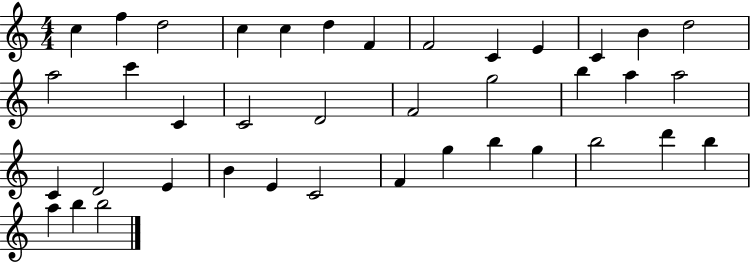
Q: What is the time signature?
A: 4/4